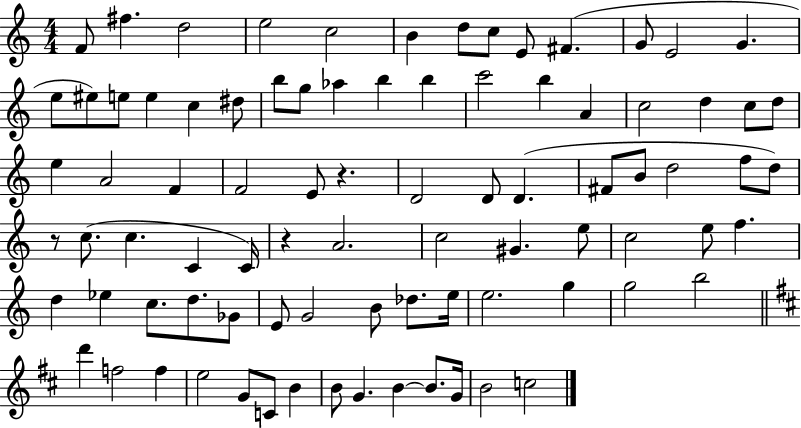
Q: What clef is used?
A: treble